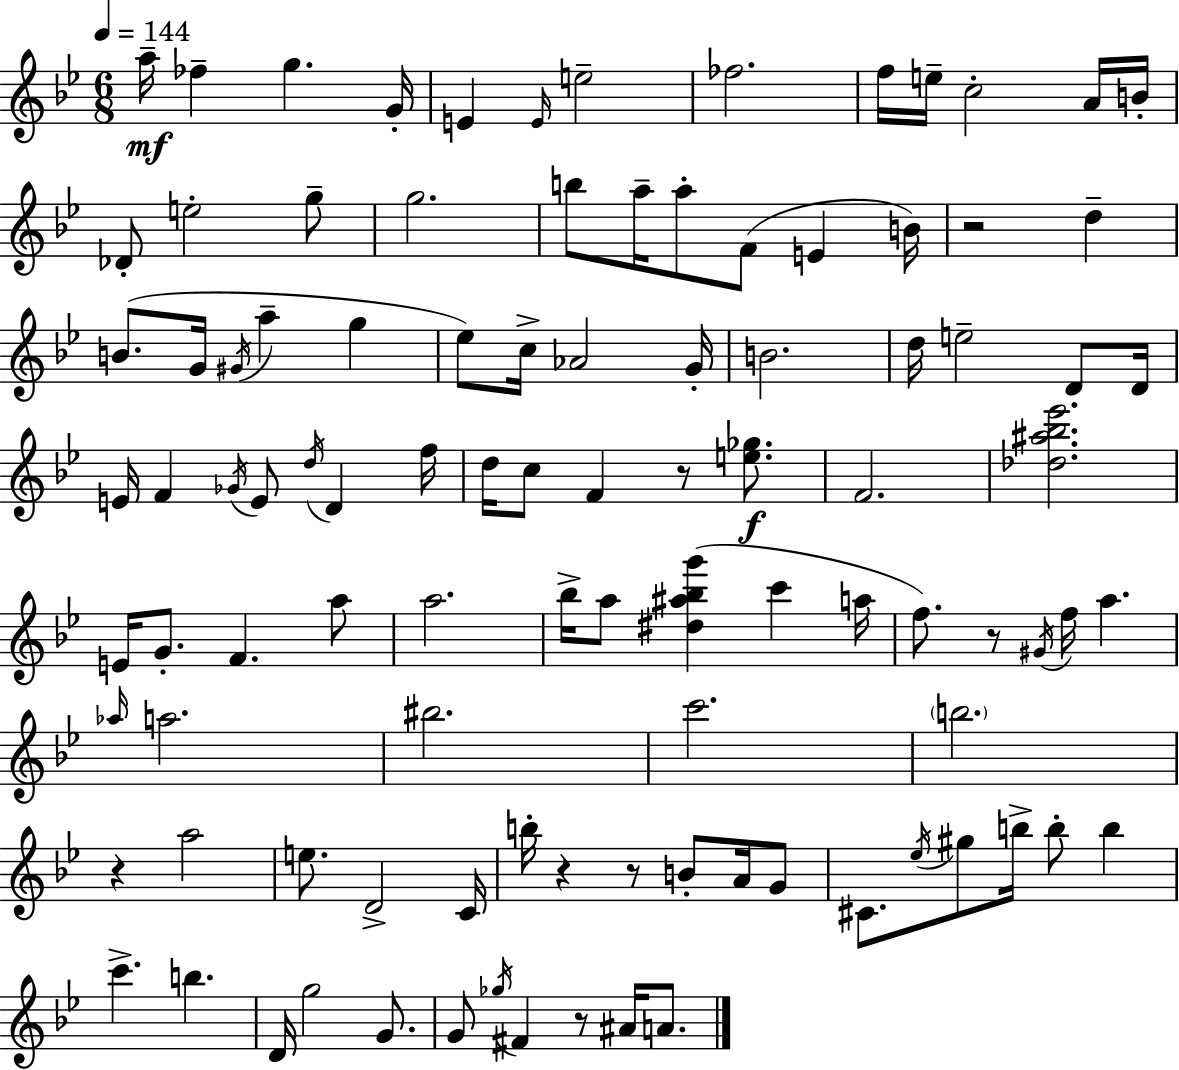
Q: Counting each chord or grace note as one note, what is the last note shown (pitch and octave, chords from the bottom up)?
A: A4